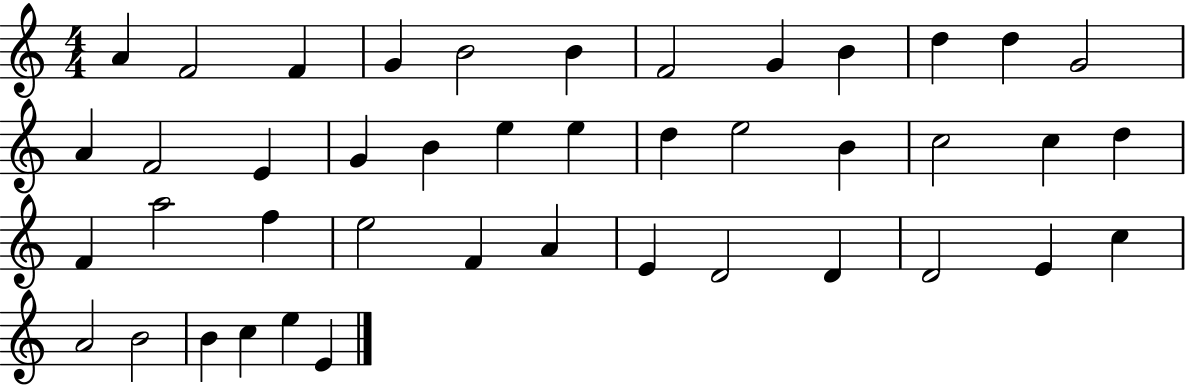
X:1
T:
M:4/4
L:1/8
K:C
A2 F4 F2 | G2 B4 B2 | F4 G2 B2 | d2 d2 G4 |
A2 F4 E2 | G2 B2 e2 e2 | d2 e4 B2 | c4 c2 d2 |
F2 a4 f2 | e4 F2 A2 | E2 D4 D2 | D4 E2 c2 |
A4 B4 | B2 c2 e2 E2 |]